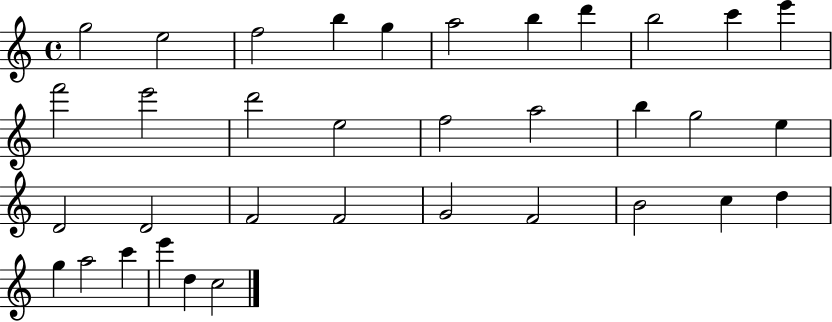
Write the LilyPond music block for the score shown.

{
  \clef treble
  \time 4/4
  \defaultTimeSignature
  \key c \major
  g''2 e''2 | f''2 b''4 g''4 | a''2 b''4 d'''4 | b''2 c'''4 e'''4 | \break f'''2 e'''2 | d'''2 e''2 | f''2 a''2 | b''4 g''2 e''4 | \break d'2 d'2 | f'2 f'2 | g'2 f'2 | b'2 c''4 d''4 | \break g''4 a''2 c'''4 | e'''4 d''4 c''2 | \bar "|."
}